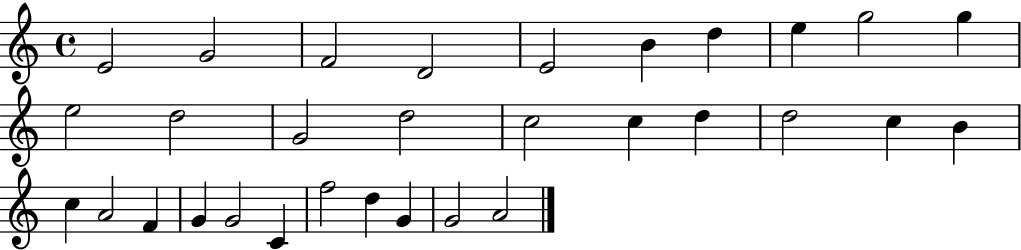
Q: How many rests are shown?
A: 0